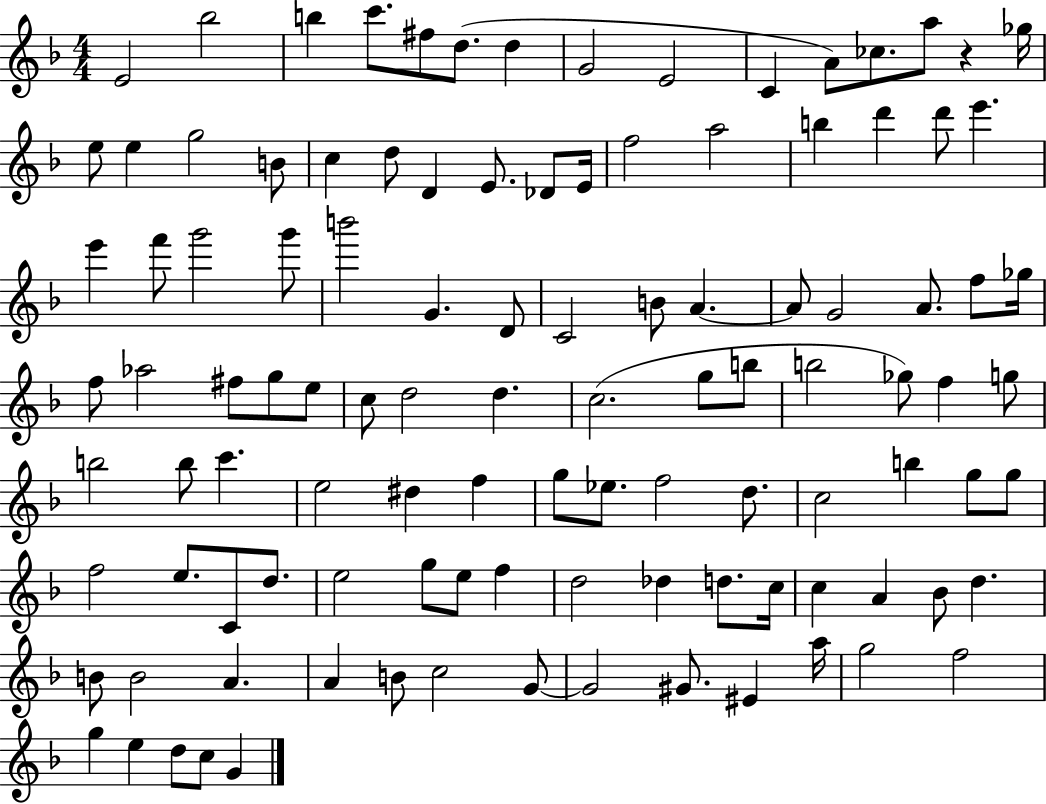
E4/h Bb5/h B5/q C6/e. F#5/e D5/e. D5/q G4/h E4/h C4/q A4/e Cb5/e. A5/e R/q Gb5/s E5/e E5/q G5/h B4/e C5/q D5/e D4/q E4/e. Db4/e E4/s F5/h A5/h B5/q D6/q D6/e E6/q. E6/q F6/e G6/h G6/e B6/h G4/q. D4/e C4/h B4/e A4/q. A4/e G4/h A4/e. F5/e Gb5/s F5/e Ab5/h F#5/e G5/e E5/e C5/e D5/h D5/q. C5/h. G5/e B5/e B5/h Gb5/e F5/q G5/e B5/h B5/e C6/q. E5/h D#5/q F5/q G5/e Eb5/e. F5/h D5/e. C5/h B5/q G5/e G5/e F5/h E5/e. C4/e D5/e. E5/h G5/e E5/e F5/q D5/h Db5/q D5/e. C5/s C5/q A4/q Bb4/e D5/q. B4/e B4/h A4/q. A4/q B4/e C5/h G4/e G4/h G#4/e. E#4/q A5/s G5/h F5/h G5/q E5/q D5/e C5/e G4/q